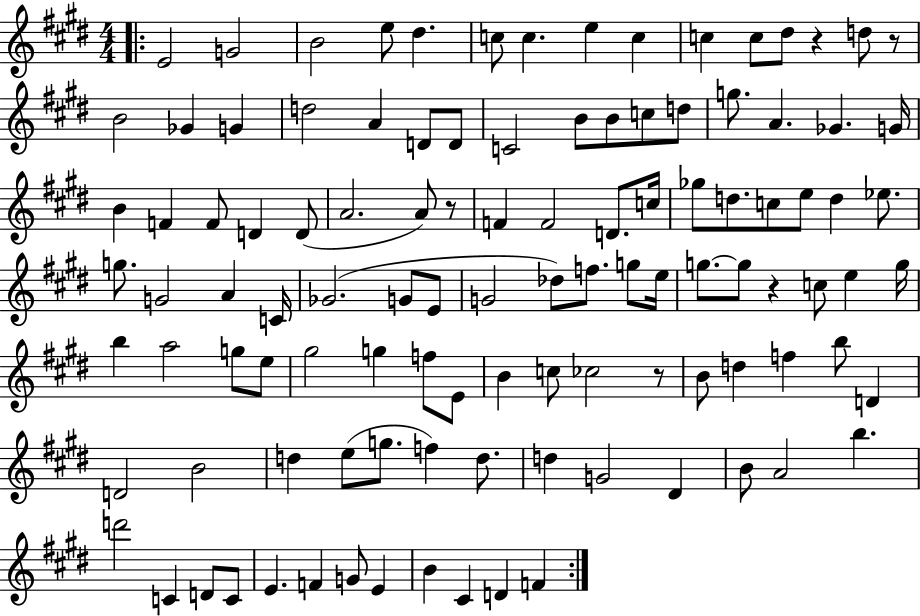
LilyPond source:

{
  \clef treble
  \numericTimeSignature
  \time 4/4
  \key e \major
  \repeat volta 2 { \bar ".|:" e'2 g'2 | b'2 e''8 dis''4. | c''8 c''4. e''4 c''4 | c''4 c''8 dis''8 r4 d''8 r8 | \break b'2 ges'4 g'4 | d''2 a'4 d'8 d'8 | c'2 b'8 b'8 c''8 d''8 | g''8. a'4. ges'4. g'16 | \break b'4 f'4 f'8 d'4 d'8( | a'2. a'8) r8 | f'4 f'2 d'8. c''16 | ges''8 d''8. c''8 e''8 d''4 ees''8. | \break g''8. g'2 a'4 c'16 | ges'2.( g'8 e'8 | g'2 des''8) f''8. g''8 e''16 | g''8.~ g''8 r4 c''8 e''4 g''16 | \break b''4 a''2 g''8 e''8 | gis''2 g''4 f''8 e'8 | b'4 c''8 ces''2 r8 | b'8 d''4 f''4 b''8 d'4 | \break d'2 b'2 | d''4 e''8( g''8. f''4) d''8. | d''4 g'2 dis'4 | b'8 a'2 b''4. | \break d'''2 c'4 d'8 c'8 | e'4. f'4 g'8 e'4 | b'4 cis'4 d'4 f'4 | }
}